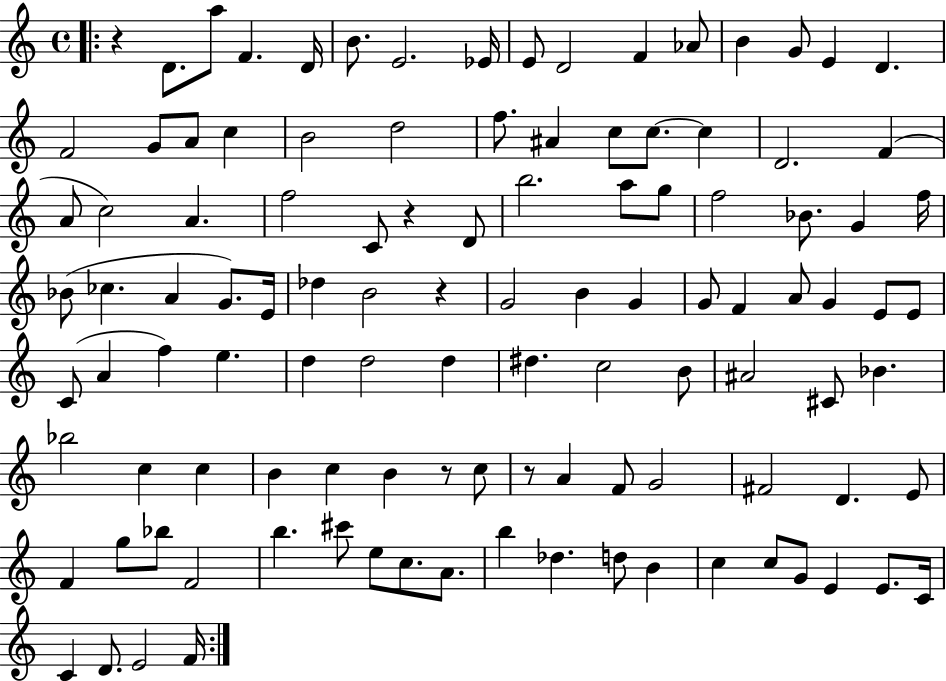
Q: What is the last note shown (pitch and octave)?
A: F4